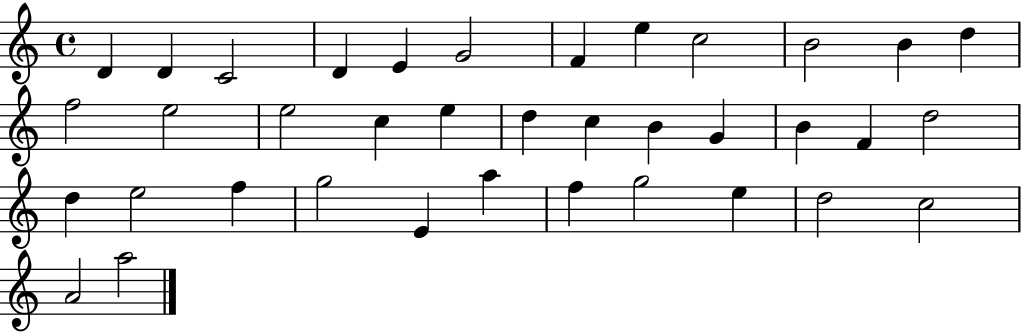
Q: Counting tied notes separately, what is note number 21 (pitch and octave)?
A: G4